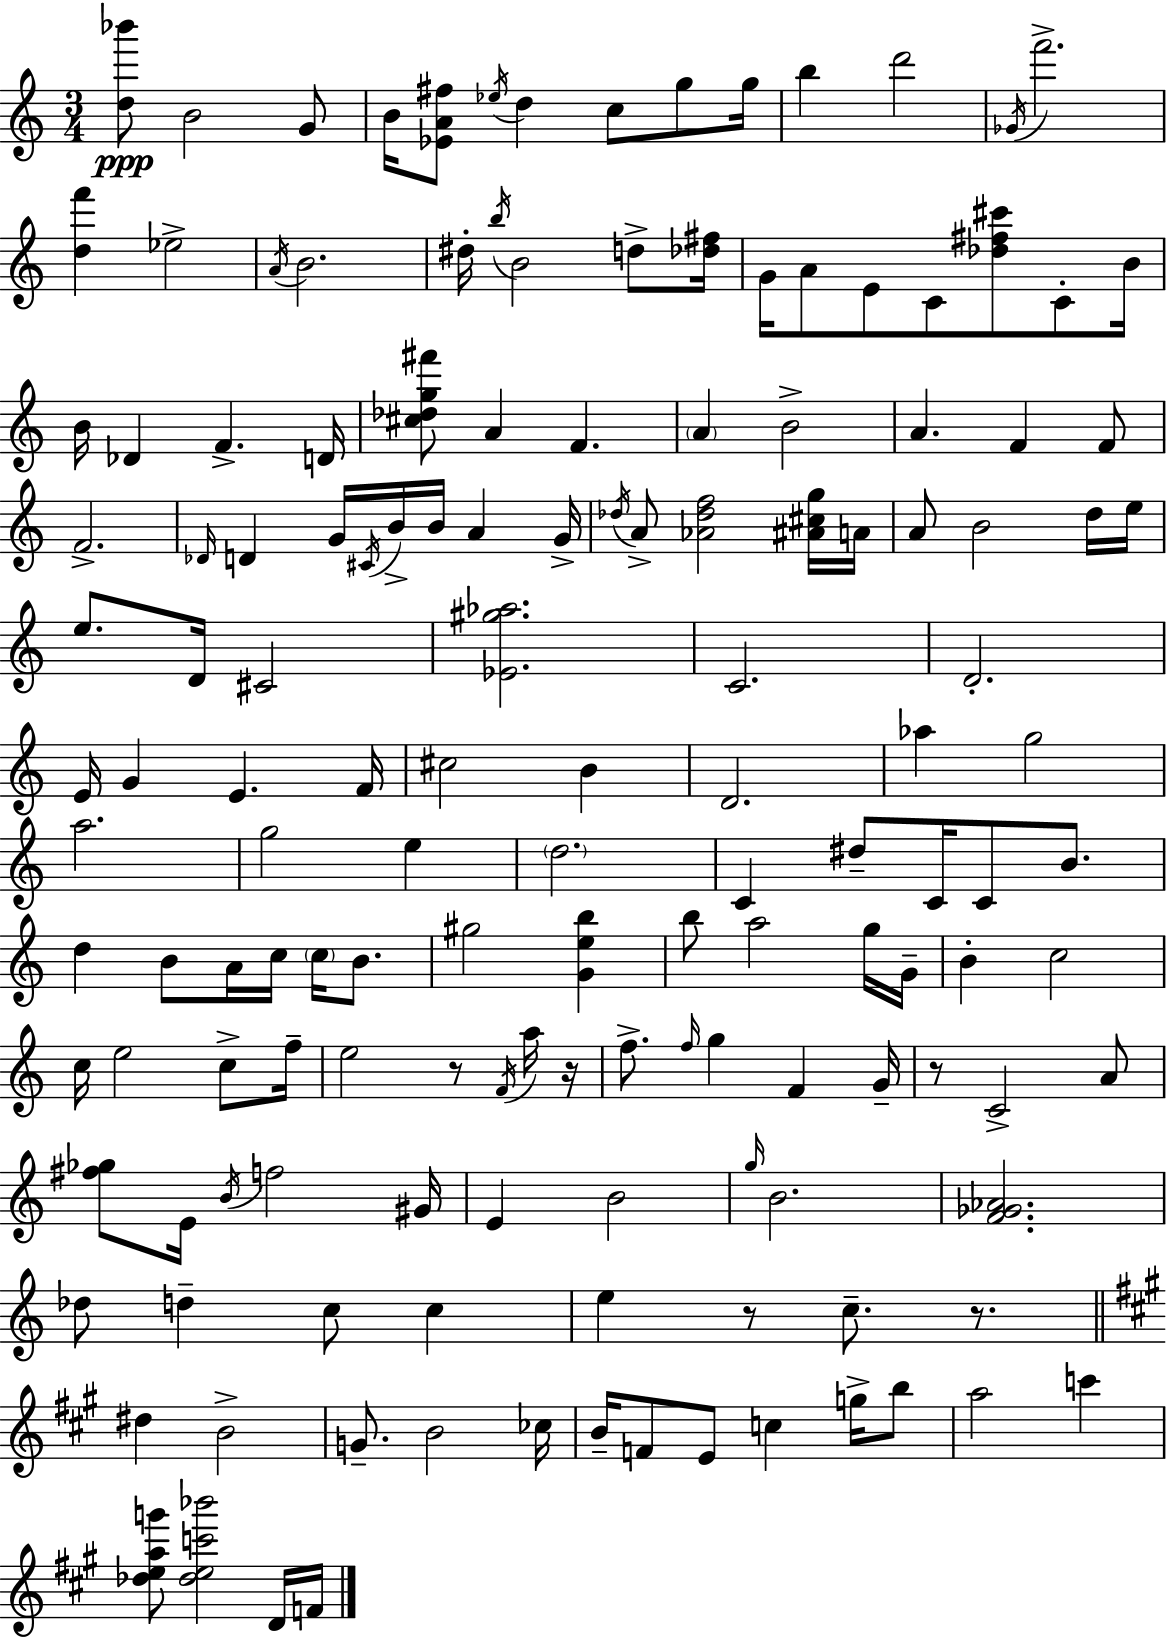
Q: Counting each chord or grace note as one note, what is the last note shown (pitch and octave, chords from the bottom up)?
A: F4